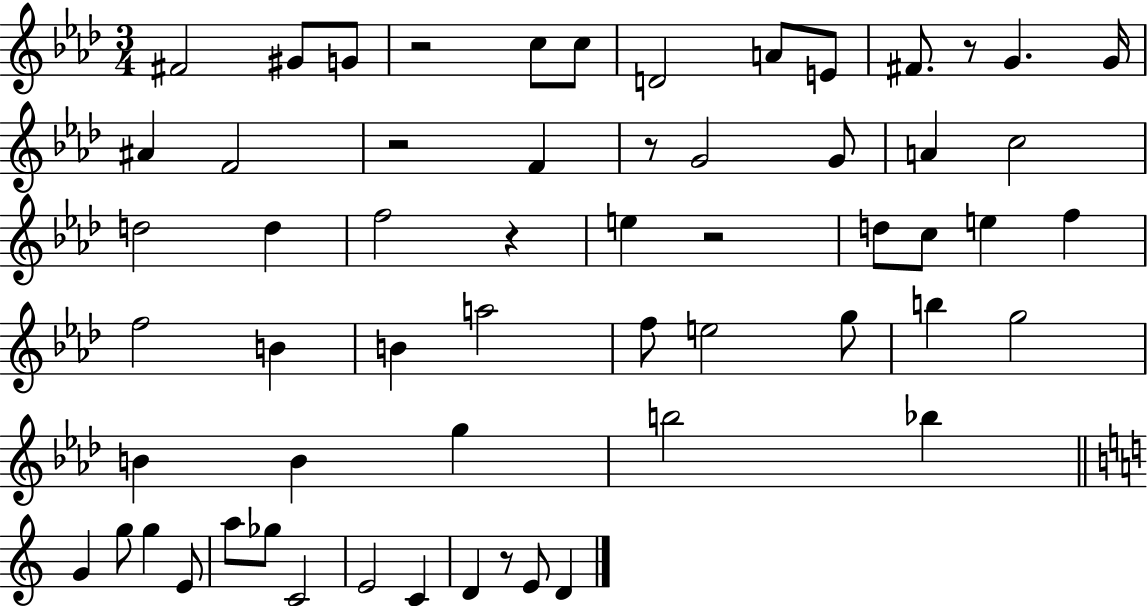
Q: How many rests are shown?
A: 7